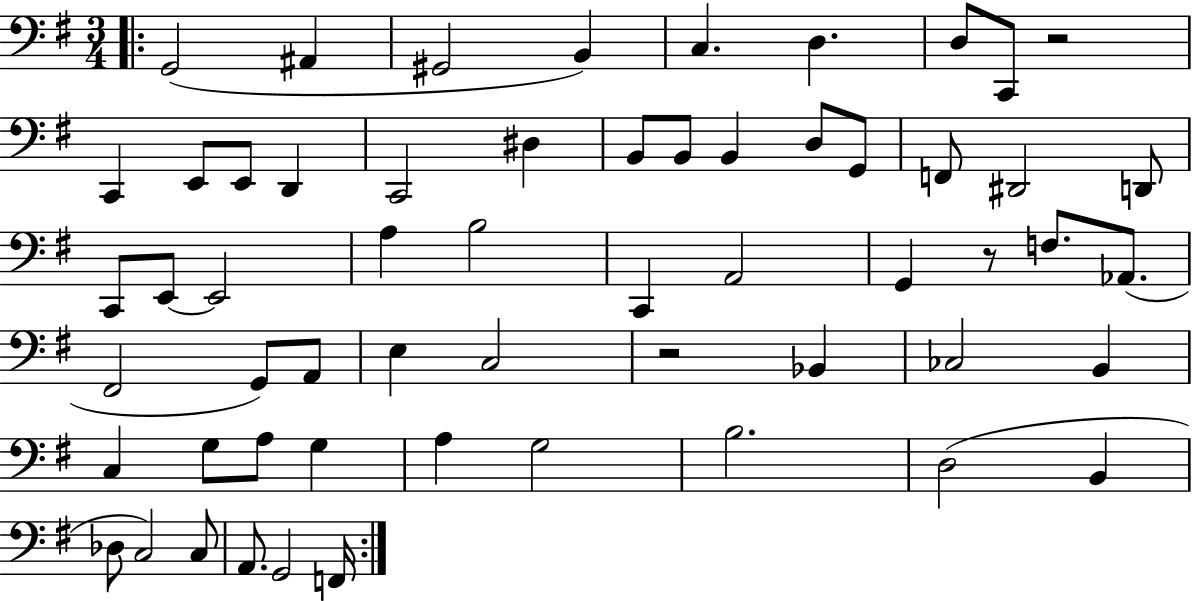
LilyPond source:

{
  \clef bass
  \numericTimeSignature
  \time 3/4
  \key g \major
  \repeat volta 2 { \bar ".|:" g,2( ais,4 | gis,2 b,4) | c4. d4. | d8 c,8 r2 | \break c,4 e,8 e,8 d,4 | c,2 dis4 | b,8 b,8 b,4 d8 g,8 | f,8 dis,2 d,8 | \break c,8 e,8~ e,2 | a4 b2 | c,4 a,2 | g,4 r8 f8. aes,8.( | \break fis,2 g,8) a,8 | e4 c2 | r2 bes,4 | ces2 b,4 | \break c4 g8 a8 g4 | a4 g2 | b2. | d2( b,4 | \break des8 c2) c8 | a,8. g,2 f,16 | }
}